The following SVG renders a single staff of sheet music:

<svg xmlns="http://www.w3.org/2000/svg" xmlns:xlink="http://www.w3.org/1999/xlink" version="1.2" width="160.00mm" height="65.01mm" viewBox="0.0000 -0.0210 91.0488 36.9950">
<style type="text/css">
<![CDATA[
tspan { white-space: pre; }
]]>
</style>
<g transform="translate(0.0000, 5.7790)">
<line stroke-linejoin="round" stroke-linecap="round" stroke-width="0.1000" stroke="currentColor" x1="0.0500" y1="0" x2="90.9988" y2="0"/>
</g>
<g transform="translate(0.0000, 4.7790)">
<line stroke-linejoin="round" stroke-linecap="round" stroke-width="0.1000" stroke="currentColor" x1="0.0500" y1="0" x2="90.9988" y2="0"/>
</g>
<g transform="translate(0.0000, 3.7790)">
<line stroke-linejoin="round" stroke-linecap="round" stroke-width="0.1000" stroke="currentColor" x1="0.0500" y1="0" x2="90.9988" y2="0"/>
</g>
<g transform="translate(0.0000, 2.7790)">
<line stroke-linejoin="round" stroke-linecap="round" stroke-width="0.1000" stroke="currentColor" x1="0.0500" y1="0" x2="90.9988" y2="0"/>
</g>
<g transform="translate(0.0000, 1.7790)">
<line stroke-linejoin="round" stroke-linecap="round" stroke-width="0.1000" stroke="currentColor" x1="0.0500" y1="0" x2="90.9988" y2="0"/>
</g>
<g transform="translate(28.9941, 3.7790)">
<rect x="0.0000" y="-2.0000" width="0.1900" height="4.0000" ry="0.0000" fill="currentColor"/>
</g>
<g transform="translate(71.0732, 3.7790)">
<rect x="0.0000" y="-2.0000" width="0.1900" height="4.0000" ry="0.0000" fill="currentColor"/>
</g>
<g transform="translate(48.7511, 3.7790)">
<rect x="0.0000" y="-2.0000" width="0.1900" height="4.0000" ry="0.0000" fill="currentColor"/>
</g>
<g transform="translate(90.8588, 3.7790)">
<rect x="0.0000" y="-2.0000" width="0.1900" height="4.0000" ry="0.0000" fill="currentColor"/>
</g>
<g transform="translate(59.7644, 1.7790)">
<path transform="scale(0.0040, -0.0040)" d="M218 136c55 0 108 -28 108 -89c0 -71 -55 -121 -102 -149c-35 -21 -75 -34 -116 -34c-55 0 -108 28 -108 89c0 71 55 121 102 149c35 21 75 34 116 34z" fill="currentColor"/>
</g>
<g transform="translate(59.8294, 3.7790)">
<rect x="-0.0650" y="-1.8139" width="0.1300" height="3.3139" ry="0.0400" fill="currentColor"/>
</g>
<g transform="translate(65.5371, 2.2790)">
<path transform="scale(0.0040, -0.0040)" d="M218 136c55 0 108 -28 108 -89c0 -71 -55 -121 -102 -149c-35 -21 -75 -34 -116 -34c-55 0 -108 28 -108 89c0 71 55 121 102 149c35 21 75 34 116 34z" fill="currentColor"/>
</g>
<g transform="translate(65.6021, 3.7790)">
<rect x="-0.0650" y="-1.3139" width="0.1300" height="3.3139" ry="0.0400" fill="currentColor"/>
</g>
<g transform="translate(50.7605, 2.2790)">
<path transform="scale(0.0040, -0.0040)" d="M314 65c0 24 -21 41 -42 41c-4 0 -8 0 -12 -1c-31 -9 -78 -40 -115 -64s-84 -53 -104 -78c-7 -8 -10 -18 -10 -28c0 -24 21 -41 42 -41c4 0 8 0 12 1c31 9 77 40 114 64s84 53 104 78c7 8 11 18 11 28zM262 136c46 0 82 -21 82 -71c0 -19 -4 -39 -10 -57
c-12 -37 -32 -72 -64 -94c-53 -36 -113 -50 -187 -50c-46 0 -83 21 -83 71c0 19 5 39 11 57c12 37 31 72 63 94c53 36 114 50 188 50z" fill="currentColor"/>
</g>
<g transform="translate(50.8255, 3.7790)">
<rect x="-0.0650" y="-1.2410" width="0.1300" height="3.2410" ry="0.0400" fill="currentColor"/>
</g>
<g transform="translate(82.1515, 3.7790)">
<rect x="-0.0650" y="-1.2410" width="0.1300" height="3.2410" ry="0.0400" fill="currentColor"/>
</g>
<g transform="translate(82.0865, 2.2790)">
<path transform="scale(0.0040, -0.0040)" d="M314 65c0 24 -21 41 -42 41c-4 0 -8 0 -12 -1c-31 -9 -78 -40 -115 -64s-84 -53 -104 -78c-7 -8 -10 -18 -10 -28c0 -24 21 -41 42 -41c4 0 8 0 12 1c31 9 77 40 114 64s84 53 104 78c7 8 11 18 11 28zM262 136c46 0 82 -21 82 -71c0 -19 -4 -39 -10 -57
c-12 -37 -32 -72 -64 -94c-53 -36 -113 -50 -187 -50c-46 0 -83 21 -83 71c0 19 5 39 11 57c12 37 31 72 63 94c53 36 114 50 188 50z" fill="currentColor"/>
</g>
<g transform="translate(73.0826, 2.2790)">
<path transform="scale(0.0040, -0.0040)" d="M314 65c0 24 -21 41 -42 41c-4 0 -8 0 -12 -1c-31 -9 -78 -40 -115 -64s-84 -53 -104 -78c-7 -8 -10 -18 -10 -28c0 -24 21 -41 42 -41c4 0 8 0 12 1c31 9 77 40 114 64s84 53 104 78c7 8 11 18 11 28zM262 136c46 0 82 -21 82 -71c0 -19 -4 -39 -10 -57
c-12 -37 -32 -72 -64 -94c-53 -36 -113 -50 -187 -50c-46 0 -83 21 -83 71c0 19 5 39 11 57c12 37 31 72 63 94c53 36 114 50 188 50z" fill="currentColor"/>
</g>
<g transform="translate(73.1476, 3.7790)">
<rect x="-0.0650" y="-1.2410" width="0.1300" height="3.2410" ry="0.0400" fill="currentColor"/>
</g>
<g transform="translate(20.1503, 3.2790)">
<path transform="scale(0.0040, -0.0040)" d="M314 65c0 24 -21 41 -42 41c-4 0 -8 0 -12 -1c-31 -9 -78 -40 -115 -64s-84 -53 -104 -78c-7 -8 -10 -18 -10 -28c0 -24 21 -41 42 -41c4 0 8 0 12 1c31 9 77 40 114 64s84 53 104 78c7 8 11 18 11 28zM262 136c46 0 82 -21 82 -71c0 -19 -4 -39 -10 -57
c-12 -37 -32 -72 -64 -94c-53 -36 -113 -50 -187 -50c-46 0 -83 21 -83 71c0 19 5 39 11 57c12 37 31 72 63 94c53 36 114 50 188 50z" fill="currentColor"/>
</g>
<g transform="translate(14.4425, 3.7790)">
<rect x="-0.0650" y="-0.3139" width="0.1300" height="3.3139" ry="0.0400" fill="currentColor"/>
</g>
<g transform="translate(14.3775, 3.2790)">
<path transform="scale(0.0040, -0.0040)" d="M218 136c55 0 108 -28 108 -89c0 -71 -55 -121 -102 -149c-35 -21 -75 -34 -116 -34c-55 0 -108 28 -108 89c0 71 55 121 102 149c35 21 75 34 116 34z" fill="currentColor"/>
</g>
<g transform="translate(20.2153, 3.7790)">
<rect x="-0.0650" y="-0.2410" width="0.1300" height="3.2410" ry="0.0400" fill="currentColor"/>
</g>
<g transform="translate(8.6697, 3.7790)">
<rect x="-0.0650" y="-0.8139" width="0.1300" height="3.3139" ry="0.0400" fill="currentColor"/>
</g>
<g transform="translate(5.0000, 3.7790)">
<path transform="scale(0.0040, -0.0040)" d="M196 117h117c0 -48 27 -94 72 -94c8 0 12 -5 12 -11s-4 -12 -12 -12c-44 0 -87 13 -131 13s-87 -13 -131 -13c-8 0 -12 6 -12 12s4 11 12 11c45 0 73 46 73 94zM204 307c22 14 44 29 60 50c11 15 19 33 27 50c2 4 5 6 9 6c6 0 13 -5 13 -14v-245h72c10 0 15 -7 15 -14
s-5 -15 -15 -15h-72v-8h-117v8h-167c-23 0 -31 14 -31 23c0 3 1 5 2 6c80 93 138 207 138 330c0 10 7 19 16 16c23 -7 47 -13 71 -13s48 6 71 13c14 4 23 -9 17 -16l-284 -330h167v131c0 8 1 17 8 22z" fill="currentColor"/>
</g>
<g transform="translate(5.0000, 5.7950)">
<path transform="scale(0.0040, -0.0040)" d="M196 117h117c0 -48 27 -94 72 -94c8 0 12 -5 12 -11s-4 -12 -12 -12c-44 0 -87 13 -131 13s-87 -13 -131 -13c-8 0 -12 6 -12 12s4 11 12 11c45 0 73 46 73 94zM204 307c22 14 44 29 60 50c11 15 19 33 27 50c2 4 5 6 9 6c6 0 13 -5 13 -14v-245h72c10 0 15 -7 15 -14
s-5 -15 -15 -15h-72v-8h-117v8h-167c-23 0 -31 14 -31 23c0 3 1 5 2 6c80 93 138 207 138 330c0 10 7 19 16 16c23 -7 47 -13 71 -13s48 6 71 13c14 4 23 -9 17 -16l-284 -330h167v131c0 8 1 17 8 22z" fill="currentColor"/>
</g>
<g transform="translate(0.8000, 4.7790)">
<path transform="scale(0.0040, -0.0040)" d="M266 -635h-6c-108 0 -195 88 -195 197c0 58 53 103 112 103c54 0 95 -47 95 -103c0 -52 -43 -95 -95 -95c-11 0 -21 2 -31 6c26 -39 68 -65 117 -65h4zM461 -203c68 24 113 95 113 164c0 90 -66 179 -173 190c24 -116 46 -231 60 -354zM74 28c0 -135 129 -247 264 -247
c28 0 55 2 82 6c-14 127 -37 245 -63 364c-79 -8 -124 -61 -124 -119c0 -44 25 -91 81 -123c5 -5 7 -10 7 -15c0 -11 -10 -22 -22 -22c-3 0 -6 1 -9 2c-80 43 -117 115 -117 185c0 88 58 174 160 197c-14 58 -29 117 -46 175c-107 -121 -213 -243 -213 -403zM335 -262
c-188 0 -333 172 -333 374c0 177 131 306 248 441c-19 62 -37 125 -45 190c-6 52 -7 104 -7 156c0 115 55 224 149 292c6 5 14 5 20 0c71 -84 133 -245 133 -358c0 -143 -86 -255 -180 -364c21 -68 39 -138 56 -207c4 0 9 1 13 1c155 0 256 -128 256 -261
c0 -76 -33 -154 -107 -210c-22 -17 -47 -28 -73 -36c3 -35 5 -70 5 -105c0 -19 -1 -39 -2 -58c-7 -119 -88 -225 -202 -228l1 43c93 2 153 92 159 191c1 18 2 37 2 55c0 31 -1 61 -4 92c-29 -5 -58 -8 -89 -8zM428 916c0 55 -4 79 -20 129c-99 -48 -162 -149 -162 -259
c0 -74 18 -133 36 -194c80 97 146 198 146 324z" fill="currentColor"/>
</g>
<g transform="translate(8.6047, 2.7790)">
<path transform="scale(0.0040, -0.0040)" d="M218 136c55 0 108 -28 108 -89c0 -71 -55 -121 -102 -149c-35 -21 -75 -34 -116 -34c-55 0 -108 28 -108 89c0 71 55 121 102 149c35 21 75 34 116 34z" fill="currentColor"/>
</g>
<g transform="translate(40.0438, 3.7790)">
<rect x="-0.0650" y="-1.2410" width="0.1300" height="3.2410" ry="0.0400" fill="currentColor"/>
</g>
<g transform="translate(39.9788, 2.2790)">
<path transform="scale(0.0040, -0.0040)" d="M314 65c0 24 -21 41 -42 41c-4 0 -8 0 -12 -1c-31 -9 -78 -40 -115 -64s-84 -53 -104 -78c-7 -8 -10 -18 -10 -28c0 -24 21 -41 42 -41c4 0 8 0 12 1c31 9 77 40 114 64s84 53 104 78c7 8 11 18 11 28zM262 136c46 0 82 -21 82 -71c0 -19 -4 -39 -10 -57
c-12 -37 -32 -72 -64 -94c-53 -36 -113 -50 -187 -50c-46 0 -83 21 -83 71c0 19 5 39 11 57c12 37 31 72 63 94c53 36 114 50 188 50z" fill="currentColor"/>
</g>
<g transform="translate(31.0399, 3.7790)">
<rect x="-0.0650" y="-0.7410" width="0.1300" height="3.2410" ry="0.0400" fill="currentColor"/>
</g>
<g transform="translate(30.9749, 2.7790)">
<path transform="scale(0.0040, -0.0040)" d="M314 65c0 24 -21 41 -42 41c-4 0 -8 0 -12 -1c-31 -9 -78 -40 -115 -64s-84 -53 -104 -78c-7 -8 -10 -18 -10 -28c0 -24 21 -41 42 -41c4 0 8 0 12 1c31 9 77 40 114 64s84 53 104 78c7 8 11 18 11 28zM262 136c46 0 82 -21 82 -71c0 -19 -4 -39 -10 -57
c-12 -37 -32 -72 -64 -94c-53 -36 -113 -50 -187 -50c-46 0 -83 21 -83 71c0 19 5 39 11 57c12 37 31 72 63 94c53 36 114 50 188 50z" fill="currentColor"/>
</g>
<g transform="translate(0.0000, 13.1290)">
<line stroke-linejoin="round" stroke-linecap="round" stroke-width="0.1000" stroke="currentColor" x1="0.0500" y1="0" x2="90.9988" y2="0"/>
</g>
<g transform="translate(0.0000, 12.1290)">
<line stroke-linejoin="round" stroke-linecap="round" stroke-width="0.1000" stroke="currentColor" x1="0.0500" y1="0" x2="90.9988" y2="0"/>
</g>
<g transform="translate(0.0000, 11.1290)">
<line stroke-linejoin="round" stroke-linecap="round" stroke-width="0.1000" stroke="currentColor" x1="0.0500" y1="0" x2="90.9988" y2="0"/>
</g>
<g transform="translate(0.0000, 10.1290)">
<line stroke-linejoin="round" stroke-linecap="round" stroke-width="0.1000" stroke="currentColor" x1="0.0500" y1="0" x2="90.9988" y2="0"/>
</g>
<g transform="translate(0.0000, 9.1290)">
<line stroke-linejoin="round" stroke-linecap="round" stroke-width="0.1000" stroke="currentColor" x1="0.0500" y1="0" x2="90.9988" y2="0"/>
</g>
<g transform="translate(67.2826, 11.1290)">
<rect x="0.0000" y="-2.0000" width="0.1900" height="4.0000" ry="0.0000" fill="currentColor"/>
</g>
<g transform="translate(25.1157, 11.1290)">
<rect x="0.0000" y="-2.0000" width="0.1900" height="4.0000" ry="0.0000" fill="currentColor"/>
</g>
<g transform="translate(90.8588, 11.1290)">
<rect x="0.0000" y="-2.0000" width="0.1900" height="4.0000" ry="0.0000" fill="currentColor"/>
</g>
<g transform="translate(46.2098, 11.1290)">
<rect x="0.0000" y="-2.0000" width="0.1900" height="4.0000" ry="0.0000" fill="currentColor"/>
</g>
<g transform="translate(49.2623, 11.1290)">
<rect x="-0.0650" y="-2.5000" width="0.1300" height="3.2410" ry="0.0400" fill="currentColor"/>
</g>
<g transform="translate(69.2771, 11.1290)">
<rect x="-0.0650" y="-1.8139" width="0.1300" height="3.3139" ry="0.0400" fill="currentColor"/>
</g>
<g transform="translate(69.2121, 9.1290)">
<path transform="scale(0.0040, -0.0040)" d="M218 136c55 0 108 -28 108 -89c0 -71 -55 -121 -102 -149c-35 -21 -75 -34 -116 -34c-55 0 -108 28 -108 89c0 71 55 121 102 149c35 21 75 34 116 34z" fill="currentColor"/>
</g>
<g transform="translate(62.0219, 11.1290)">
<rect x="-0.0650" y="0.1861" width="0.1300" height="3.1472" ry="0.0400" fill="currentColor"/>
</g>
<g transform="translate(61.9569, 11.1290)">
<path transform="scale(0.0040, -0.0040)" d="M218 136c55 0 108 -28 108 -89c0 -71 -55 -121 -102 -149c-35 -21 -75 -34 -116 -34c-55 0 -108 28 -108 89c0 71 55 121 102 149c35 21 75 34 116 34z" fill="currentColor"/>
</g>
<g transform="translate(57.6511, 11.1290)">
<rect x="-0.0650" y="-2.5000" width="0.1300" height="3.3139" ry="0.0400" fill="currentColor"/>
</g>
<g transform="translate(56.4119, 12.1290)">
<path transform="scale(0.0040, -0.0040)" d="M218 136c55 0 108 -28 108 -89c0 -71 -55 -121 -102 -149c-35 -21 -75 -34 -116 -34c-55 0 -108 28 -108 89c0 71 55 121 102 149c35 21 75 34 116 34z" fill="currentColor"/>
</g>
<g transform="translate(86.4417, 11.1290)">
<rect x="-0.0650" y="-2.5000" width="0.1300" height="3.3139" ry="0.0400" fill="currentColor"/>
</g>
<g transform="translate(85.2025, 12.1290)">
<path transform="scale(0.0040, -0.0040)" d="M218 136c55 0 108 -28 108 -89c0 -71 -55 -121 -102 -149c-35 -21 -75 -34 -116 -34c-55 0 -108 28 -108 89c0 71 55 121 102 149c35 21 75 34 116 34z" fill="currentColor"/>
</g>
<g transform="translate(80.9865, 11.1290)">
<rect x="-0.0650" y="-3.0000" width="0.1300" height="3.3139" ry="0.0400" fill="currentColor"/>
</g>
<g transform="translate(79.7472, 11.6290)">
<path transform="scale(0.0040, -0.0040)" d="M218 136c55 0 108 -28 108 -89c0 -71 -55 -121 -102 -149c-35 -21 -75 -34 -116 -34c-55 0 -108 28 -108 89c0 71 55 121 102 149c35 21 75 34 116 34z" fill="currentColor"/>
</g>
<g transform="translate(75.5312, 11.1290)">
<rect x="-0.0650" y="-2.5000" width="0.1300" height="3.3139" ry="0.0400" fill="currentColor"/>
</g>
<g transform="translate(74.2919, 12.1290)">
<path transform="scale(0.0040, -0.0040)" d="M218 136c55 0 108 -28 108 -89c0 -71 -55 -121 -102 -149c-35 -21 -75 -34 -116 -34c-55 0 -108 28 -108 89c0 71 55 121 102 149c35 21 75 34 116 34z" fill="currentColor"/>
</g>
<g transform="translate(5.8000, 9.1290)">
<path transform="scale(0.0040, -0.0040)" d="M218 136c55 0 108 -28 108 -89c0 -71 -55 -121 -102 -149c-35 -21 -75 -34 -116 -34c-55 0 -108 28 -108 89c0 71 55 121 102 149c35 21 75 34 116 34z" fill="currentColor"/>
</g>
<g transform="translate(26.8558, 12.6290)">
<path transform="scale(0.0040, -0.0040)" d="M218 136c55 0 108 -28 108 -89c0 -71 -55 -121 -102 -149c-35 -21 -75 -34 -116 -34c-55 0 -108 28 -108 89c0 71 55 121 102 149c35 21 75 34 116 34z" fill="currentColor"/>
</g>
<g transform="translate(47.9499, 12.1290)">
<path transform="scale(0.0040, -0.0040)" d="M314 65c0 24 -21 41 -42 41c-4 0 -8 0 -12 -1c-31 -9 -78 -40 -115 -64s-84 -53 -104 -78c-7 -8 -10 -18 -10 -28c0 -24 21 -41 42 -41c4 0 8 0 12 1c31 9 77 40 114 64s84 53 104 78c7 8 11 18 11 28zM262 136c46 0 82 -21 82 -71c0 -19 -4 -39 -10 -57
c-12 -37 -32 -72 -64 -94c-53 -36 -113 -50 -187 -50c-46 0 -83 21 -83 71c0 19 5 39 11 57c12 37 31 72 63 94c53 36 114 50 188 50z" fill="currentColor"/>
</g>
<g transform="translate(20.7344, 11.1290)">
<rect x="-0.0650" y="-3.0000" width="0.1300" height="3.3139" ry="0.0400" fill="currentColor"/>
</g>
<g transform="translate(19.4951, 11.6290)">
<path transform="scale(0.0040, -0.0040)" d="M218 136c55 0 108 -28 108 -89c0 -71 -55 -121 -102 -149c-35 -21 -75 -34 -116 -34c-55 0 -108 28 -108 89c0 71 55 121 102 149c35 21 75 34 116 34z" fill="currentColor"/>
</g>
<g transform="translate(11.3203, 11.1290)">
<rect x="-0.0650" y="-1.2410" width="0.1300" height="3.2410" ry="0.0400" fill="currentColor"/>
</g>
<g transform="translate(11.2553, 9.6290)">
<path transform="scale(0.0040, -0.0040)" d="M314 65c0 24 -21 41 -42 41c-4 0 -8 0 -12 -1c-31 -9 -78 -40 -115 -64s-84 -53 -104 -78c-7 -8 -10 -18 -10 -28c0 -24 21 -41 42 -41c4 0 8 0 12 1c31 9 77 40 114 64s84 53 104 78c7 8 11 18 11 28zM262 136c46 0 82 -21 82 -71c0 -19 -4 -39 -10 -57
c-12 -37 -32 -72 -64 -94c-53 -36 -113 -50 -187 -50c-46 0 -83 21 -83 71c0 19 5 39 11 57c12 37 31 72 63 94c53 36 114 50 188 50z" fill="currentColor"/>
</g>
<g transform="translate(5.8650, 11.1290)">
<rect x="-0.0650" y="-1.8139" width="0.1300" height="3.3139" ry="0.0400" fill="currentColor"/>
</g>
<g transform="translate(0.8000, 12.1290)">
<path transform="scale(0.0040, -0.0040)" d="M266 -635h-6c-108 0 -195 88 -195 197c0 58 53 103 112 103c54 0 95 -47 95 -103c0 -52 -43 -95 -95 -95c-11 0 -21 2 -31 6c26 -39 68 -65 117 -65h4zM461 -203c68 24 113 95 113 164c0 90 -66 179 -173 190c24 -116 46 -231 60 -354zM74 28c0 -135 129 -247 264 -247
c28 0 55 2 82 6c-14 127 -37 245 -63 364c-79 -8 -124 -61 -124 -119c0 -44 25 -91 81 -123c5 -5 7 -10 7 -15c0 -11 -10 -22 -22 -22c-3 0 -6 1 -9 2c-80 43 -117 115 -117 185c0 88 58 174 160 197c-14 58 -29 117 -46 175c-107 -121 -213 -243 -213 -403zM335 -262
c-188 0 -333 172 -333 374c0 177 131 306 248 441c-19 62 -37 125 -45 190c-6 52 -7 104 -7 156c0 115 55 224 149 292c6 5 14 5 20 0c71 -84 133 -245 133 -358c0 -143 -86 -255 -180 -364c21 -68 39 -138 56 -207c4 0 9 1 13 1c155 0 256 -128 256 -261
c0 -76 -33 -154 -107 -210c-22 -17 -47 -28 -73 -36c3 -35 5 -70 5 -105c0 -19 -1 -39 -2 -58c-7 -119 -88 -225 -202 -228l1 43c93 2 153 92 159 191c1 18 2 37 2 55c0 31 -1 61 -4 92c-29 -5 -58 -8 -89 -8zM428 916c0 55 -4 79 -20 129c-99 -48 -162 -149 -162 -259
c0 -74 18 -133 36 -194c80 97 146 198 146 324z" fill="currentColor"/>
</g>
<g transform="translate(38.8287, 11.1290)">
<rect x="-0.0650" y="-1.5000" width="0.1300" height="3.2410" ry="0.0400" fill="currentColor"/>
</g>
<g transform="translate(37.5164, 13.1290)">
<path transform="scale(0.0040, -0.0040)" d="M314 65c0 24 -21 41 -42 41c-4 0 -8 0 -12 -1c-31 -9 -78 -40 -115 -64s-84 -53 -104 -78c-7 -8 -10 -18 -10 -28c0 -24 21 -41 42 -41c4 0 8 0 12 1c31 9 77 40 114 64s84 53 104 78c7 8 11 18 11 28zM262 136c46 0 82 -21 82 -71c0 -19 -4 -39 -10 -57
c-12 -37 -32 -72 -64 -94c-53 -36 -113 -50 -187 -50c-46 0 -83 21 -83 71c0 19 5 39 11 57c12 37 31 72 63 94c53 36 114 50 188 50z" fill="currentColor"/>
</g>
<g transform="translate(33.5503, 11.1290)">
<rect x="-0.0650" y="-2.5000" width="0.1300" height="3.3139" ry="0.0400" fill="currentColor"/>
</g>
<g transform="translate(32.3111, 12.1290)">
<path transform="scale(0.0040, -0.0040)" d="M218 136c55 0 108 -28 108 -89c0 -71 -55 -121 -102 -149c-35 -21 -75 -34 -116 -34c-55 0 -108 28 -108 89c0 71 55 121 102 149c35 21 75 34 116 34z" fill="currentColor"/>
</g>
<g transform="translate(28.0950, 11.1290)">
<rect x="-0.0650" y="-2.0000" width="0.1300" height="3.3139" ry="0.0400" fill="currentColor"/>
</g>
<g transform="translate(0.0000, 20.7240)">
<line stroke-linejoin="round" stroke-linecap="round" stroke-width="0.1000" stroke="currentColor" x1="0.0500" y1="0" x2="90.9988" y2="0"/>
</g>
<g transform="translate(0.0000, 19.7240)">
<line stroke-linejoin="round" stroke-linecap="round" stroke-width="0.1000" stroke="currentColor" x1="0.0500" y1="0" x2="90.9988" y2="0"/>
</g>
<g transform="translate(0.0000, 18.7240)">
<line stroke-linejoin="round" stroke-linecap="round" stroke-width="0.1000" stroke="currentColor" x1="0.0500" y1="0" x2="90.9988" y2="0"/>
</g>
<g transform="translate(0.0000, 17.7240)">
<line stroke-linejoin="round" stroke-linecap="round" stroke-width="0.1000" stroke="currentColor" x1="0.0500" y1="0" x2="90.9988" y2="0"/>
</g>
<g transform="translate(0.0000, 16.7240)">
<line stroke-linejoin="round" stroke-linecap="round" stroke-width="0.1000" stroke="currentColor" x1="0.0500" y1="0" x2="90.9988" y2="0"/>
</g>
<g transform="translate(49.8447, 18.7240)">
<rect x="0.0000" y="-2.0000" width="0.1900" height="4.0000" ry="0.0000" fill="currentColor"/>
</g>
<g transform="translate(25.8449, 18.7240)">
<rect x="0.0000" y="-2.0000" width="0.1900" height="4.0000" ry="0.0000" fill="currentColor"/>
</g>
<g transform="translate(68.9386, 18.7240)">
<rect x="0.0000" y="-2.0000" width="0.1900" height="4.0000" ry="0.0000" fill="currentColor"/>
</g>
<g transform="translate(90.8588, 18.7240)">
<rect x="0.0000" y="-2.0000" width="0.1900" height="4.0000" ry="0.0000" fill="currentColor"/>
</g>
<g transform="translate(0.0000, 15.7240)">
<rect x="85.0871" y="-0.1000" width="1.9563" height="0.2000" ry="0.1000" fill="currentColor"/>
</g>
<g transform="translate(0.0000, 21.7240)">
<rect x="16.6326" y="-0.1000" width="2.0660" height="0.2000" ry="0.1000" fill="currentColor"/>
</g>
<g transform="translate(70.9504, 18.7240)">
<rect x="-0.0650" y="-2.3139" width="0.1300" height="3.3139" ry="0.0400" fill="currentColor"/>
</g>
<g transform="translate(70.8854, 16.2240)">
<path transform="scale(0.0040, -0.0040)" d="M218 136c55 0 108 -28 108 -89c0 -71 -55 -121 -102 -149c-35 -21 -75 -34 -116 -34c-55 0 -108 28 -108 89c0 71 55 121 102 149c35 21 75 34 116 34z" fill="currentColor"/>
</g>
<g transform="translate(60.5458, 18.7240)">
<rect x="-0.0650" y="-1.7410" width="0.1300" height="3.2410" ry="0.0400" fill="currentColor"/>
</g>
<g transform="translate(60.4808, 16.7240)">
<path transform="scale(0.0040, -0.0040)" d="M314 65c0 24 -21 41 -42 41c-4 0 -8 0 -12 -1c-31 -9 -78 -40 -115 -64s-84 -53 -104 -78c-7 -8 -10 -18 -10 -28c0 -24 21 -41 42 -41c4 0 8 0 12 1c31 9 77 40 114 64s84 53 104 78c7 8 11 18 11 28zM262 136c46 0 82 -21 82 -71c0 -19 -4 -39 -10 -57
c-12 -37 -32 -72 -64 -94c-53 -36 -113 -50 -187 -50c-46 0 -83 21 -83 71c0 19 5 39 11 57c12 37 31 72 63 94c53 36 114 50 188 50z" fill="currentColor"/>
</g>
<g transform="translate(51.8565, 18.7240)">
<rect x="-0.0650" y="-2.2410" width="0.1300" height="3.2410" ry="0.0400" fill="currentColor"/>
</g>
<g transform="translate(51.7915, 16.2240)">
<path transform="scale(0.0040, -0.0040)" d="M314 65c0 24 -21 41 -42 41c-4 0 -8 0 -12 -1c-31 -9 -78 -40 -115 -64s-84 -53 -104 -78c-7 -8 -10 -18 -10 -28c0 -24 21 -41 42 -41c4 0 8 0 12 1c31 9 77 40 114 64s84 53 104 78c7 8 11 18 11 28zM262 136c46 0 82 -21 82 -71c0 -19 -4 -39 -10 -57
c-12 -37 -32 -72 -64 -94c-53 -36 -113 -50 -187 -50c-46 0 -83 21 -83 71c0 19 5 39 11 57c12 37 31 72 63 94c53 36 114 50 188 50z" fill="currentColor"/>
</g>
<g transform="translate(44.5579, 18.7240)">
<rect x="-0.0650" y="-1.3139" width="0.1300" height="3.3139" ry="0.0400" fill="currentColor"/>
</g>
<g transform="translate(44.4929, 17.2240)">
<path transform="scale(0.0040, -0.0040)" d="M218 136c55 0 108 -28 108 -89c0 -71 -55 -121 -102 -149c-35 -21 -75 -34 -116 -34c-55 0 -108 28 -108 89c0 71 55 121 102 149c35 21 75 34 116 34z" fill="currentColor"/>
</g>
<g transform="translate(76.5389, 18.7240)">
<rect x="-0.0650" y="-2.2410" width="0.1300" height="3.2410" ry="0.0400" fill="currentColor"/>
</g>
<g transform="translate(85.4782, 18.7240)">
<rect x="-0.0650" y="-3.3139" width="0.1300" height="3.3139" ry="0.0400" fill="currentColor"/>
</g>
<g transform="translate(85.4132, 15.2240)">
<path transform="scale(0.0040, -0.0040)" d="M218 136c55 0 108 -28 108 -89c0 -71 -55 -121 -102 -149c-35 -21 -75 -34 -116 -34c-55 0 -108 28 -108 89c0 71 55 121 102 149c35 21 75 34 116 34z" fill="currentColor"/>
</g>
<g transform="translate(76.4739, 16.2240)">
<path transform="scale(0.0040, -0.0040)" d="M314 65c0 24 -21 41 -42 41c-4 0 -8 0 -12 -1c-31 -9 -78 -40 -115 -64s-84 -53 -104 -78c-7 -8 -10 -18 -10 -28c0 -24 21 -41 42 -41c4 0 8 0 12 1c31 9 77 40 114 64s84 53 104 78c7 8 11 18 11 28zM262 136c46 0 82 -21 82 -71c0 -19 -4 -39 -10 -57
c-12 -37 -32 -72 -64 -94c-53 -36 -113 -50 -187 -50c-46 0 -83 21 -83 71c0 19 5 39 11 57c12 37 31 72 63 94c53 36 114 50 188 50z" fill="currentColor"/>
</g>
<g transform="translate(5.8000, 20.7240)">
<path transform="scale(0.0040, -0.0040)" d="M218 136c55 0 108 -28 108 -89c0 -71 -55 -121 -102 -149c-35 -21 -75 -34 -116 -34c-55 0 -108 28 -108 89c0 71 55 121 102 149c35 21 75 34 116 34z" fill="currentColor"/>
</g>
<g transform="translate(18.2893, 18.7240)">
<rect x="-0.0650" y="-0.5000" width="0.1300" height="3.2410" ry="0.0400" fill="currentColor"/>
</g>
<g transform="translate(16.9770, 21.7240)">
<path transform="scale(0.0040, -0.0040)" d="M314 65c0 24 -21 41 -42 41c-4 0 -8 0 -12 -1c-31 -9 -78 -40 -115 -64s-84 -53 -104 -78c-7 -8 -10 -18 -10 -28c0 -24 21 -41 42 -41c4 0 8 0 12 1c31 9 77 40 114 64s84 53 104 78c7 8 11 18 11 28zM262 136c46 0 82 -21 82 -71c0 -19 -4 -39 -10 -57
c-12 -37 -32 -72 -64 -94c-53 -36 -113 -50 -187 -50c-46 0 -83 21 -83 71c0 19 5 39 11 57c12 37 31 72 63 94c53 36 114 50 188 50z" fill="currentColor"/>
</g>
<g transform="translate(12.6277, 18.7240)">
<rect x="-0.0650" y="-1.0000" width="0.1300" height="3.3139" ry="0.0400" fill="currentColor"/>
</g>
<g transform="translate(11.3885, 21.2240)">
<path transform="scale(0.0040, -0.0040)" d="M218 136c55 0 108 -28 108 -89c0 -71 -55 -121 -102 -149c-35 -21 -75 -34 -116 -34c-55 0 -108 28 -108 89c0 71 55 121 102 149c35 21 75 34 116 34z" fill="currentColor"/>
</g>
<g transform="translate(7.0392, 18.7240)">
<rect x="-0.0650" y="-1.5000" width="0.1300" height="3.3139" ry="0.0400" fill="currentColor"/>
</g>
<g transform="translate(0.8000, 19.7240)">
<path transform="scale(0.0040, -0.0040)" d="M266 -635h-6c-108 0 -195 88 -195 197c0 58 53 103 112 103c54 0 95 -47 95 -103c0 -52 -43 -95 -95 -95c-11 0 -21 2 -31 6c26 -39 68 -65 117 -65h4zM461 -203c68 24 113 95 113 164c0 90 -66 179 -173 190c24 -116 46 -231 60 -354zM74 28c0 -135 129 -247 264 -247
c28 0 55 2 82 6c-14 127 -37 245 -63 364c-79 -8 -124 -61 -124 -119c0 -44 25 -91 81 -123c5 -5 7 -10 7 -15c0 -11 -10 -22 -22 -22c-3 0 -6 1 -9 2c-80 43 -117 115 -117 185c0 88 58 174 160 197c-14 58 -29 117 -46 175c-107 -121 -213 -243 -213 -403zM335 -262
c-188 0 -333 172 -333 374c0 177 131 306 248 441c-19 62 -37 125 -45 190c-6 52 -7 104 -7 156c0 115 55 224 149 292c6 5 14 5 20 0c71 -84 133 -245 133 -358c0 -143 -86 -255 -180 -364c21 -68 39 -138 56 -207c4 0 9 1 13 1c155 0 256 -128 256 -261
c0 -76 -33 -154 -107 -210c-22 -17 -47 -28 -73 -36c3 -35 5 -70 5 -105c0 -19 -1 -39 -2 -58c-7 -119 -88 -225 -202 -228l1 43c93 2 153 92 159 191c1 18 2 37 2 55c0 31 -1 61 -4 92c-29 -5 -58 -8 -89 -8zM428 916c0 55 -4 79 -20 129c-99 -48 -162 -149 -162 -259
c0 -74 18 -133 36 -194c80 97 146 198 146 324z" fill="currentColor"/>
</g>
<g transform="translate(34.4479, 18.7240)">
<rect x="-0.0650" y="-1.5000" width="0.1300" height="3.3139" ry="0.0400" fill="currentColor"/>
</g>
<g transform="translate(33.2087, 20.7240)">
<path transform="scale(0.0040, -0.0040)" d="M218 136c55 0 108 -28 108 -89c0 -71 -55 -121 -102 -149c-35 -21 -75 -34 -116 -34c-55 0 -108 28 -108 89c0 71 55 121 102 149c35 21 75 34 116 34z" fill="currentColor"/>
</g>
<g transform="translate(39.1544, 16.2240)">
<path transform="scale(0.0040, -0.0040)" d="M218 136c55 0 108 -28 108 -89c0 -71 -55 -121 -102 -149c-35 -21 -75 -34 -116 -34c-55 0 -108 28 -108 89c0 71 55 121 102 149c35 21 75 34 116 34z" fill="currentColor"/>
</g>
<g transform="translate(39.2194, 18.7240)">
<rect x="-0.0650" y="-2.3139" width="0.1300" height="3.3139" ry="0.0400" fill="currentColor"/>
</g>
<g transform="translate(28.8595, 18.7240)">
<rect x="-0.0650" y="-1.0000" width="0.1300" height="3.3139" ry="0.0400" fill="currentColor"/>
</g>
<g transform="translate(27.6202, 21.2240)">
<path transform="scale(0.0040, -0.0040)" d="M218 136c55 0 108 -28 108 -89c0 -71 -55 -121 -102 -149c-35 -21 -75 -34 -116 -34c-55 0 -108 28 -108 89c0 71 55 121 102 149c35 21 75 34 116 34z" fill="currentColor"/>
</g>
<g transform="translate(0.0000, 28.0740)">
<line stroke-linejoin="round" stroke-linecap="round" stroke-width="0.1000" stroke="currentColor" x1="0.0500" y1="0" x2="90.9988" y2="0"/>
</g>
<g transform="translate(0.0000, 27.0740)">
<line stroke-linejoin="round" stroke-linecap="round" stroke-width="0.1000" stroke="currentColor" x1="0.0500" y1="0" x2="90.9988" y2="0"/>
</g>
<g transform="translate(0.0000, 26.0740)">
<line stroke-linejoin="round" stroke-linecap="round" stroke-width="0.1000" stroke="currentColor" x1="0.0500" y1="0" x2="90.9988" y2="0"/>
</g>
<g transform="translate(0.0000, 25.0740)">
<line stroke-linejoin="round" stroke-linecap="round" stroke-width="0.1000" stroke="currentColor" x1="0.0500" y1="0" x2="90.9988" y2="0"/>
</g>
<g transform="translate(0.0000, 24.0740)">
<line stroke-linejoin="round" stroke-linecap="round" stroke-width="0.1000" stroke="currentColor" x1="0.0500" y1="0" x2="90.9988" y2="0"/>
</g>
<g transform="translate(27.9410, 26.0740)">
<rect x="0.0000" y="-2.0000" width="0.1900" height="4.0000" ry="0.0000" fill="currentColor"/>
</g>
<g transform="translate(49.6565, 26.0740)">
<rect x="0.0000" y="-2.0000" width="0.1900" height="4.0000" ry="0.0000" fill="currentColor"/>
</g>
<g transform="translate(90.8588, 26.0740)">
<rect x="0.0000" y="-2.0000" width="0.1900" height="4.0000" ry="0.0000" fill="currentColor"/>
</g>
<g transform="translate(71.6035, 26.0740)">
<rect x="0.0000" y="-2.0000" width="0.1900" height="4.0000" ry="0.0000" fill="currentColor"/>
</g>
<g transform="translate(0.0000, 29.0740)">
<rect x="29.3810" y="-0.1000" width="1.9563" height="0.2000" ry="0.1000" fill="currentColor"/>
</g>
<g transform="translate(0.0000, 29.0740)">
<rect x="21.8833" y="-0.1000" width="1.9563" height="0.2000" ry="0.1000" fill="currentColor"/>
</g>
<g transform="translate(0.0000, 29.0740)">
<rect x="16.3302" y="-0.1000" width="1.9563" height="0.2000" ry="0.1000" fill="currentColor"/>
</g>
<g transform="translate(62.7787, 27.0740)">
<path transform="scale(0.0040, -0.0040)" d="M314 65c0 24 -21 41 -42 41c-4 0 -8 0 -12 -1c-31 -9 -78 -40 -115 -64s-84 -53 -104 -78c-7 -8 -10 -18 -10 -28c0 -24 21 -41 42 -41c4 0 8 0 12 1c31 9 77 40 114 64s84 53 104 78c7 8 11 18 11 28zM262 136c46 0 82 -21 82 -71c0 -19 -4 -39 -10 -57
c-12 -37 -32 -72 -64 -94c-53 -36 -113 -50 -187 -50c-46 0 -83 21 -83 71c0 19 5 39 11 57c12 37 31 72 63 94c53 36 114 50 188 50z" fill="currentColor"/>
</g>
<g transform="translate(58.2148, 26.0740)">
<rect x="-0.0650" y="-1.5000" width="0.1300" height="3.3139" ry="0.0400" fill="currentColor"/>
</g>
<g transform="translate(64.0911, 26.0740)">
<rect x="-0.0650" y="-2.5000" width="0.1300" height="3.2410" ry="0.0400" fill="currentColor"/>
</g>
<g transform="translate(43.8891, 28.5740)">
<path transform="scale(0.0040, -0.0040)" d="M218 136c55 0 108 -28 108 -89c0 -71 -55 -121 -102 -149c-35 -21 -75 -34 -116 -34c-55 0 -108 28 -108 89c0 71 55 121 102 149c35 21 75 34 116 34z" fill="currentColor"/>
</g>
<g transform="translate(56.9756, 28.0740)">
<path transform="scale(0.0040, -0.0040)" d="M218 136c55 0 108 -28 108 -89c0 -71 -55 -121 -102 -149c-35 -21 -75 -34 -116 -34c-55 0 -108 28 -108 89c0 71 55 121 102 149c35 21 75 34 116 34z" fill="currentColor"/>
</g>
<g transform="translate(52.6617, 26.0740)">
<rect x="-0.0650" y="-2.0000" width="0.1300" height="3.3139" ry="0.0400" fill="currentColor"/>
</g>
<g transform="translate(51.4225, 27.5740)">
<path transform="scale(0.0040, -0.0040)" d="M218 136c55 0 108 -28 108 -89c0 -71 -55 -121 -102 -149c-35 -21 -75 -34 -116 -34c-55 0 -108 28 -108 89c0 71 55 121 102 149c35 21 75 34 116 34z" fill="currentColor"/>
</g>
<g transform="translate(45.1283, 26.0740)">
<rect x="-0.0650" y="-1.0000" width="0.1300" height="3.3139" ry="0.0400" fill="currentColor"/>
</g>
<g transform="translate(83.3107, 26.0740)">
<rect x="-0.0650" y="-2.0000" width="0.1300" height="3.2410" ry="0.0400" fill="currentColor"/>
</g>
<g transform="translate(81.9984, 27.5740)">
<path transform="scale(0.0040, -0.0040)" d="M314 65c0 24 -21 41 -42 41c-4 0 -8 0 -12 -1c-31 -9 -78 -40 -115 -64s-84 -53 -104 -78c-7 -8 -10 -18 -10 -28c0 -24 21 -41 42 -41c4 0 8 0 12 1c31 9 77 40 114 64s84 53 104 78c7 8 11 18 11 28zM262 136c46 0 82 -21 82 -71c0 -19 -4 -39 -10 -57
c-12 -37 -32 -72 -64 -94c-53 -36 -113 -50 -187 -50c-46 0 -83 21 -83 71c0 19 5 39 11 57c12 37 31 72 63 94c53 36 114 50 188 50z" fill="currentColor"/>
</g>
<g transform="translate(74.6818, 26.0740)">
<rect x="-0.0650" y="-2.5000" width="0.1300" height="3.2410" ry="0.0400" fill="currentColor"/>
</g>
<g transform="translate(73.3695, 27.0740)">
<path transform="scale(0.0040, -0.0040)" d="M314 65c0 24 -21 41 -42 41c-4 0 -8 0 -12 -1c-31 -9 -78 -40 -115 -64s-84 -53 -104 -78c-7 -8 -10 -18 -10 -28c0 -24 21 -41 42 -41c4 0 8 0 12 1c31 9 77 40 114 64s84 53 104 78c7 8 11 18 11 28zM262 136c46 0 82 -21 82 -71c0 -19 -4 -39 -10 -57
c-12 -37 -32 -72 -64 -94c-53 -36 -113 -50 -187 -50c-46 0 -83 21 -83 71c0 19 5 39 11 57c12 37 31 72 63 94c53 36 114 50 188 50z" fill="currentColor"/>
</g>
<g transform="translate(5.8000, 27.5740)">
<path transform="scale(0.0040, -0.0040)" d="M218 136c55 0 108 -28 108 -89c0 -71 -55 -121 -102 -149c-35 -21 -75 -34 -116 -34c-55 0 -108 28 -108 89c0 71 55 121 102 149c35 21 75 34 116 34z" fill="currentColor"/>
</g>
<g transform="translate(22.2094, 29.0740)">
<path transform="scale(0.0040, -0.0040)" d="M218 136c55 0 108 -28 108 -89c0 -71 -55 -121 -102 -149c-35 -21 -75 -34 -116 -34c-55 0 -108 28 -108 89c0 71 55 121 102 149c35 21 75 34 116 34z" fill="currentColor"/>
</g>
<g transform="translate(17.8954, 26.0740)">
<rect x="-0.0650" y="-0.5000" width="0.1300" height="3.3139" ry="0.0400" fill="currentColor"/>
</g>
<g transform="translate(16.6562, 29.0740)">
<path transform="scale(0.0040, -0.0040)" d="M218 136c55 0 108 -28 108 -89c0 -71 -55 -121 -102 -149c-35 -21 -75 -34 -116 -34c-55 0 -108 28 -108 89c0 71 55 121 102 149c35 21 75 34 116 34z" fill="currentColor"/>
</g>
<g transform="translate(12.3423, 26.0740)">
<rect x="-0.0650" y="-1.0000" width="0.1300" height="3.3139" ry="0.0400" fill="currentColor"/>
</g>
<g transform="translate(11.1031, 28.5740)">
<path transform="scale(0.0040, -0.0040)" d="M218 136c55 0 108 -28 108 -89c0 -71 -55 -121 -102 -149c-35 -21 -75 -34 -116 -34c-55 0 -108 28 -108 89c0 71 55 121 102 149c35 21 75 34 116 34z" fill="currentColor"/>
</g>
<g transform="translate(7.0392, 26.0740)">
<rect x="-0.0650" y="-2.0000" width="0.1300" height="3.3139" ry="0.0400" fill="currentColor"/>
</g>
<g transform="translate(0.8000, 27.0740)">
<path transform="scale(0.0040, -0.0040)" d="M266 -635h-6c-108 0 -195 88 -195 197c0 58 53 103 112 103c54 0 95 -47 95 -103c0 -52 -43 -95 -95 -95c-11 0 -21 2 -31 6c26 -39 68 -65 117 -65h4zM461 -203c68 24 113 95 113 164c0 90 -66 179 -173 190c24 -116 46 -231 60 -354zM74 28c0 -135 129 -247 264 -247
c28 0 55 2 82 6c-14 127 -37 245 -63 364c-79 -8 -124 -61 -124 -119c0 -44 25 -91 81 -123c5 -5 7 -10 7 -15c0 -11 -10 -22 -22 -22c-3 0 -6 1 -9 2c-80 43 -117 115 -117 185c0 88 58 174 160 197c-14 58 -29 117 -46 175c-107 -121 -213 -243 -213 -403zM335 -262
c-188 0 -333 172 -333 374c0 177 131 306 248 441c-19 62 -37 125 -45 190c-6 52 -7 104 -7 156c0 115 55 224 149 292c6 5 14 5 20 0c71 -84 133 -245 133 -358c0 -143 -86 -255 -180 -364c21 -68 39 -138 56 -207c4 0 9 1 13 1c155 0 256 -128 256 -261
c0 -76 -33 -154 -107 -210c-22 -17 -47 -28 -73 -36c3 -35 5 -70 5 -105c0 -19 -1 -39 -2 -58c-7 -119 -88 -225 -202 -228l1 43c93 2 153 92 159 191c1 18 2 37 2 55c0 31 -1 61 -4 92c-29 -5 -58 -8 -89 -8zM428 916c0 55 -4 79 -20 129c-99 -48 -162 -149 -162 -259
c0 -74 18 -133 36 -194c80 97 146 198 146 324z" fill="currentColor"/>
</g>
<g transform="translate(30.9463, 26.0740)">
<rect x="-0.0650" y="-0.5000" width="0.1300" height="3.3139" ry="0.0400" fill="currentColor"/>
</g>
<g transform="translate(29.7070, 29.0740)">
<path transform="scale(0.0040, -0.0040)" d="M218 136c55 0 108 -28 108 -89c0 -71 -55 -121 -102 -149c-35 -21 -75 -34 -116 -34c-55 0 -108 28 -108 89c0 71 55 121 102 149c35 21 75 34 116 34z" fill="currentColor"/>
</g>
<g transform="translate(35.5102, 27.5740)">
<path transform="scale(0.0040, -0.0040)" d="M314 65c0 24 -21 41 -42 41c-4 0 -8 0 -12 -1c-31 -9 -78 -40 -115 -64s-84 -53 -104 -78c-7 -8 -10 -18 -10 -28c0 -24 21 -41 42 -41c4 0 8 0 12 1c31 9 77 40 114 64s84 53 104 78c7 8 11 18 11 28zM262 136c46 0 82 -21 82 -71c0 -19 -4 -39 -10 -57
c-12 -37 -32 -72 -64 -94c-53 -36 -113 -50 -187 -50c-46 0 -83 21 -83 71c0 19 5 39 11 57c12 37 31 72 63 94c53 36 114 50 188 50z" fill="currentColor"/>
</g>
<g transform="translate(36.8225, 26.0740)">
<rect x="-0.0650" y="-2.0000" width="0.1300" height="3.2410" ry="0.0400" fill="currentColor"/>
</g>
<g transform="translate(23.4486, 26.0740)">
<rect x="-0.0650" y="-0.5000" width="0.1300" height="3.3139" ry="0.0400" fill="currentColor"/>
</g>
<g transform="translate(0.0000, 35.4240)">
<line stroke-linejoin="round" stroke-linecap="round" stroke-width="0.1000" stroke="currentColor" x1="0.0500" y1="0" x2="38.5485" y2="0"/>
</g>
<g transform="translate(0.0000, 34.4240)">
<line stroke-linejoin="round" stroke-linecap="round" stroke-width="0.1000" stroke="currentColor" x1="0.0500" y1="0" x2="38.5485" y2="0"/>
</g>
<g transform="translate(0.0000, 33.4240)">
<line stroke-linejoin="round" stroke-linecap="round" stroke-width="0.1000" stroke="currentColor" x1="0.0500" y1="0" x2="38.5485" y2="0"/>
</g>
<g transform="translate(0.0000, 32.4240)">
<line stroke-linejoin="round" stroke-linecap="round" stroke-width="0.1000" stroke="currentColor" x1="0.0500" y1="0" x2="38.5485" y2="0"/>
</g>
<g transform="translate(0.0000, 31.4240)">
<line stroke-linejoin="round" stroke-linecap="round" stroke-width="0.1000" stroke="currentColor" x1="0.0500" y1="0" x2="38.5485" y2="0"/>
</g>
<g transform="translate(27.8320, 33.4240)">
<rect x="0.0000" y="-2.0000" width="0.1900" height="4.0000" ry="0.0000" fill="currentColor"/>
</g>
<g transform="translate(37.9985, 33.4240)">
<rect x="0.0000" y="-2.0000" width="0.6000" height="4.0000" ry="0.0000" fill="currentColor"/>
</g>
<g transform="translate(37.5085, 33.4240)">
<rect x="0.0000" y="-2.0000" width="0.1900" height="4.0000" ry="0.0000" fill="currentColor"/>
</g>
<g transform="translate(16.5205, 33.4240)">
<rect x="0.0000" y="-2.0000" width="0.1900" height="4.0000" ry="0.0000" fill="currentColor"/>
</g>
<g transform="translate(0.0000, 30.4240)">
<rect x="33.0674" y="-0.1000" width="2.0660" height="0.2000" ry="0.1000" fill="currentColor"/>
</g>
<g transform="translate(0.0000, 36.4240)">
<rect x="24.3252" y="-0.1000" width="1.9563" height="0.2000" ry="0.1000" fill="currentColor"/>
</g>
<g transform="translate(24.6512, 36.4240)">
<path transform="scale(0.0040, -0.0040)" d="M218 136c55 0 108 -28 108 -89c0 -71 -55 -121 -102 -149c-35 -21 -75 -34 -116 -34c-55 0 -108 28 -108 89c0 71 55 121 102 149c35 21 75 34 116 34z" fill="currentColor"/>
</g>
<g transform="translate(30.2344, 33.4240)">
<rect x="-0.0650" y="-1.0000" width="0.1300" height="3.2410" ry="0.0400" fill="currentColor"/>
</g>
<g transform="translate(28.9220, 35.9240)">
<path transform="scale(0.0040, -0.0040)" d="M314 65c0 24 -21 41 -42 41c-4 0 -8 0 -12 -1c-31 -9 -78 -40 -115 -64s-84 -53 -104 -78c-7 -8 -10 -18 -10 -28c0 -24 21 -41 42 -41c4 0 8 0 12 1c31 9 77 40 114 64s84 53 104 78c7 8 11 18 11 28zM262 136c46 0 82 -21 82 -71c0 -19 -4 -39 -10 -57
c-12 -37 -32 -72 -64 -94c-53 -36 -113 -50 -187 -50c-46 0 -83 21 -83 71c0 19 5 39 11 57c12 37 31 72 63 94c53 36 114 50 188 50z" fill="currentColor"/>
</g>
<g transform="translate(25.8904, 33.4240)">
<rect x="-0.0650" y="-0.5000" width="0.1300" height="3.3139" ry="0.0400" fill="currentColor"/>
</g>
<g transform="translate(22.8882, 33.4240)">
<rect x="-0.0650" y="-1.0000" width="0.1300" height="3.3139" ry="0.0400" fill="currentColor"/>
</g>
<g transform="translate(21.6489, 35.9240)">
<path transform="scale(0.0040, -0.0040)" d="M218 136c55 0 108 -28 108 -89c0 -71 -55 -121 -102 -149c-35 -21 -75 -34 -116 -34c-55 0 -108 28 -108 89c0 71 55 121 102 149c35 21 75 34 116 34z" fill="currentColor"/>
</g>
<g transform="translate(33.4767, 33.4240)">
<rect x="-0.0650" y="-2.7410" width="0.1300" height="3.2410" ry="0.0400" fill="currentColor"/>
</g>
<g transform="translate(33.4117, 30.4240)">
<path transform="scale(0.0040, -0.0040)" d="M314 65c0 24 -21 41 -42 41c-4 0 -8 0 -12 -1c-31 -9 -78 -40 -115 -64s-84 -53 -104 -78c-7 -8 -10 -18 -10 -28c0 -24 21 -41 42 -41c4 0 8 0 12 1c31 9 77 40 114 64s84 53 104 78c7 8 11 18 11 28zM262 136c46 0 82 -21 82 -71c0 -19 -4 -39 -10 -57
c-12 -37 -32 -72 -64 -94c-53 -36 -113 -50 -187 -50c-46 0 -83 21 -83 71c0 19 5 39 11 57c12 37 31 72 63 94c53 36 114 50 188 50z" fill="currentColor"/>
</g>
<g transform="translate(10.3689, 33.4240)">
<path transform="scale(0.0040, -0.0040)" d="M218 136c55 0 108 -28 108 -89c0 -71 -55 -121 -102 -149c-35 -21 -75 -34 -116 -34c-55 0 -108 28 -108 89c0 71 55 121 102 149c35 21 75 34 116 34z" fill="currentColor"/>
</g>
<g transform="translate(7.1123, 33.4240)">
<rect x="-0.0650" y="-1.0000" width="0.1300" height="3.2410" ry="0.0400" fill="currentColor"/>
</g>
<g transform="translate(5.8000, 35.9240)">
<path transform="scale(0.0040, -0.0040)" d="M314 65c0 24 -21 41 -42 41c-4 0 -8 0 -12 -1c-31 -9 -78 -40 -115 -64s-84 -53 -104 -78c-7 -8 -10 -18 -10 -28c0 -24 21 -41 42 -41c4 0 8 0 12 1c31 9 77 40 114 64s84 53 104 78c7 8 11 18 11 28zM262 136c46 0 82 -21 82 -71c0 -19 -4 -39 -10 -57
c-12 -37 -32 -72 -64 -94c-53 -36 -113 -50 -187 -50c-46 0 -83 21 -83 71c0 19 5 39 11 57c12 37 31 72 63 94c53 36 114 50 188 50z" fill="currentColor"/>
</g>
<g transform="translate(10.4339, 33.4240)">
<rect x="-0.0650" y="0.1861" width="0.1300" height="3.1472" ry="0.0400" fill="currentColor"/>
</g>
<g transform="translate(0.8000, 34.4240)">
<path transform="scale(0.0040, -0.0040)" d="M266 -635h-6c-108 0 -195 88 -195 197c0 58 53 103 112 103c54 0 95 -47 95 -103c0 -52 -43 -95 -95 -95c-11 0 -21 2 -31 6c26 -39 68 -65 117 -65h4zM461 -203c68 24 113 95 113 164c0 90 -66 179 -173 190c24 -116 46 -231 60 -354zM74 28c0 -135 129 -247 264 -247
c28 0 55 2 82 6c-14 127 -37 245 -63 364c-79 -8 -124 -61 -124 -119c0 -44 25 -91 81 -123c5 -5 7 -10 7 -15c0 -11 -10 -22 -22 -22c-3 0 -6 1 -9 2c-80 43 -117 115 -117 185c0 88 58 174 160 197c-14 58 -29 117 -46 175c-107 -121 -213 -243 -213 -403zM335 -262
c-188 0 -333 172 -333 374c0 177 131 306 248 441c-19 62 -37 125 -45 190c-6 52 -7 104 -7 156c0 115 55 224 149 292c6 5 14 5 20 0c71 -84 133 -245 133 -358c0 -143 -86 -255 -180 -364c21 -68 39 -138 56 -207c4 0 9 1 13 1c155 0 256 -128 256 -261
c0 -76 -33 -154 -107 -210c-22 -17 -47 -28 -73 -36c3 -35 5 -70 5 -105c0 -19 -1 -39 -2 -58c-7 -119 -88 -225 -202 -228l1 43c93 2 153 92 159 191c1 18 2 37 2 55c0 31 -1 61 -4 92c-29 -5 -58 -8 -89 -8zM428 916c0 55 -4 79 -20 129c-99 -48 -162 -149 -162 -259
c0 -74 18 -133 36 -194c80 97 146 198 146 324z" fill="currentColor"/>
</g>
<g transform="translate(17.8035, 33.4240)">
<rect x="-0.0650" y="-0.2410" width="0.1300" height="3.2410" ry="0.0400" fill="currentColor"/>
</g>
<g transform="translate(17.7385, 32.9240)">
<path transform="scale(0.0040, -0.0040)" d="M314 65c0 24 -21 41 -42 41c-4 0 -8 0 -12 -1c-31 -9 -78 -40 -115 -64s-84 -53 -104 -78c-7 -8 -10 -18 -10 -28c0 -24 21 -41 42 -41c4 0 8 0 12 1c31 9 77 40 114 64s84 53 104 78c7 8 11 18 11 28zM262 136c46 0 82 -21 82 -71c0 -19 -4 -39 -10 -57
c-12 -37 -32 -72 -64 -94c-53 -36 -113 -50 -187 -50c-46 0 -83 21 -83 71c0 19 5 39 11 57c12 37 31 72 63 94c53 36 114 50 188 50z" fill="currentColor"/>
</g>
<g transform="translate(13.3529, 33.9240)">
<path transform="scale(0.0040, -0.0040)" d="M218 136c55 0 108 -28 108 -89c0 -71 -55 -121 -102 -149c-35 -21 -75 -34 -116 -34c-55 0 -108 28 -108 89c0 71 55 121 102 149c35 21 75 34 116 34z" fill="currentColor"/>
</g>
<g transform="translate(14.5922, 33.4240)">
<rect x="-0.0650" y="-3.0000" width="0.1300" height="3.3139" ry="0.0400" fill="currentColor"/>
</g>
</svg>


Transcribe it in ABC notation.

X:1
T:
M:4/4
L:1/8
K:C
d2 c2 c4 | d4 e4 | e4 f2 e2 | e4 e4 |
f2 e4 A2 | F2 G2 E4 | G4 G2 B2 | f2 G2 A2 G2 |
E2 D2 C4 | D2 E2 g2 e2 | g4 f4 | g2 g4 b2 |
F2 D2 C2 C2 | C2 F4 D2 | F2 E2 G4 | G4 F4 |
D4 B2 A2 | c4 D2 C2 | D4 a4 |]